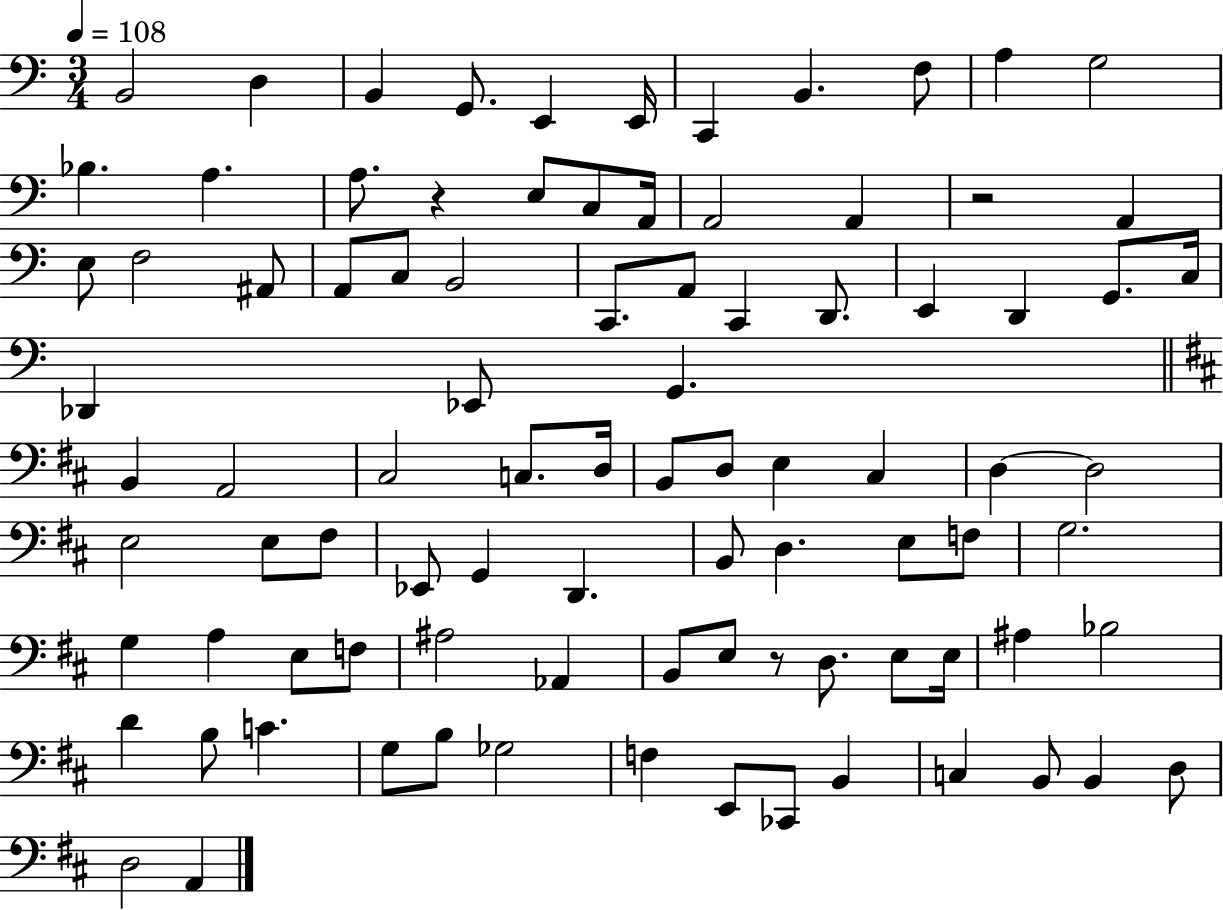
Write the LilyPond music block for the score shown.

{
  \clef bass
  \numericTimeSignature
  \time 3/4
  \key c \major
  \tempo 4 = 108
  b,2 d4 | b,4 g,8. e,4 e,16 | c,4 b,4. f8 | a4 g2 | \break bes4. a4. | a8. r4 e8 c8 a,16 | a,2 a,4 | r2 a,4 | \break e8 f2 ais,8 | a,8 c8 b,2 | c,8. a,8 c,4 d,8. | e,4 d,4 g,8. c16 | \break des,4 ees,8 g,4. | \bar "||" \break \key d \major b,4 a,2 | cis2 c8. d16 | b,8 d8 e4 cis4 | d4~ d2 | \break e2 e8 fis8 | ees,8 g,4 d,4. | b,8 d4. e8 f8 | g2. | \break g4 a4 e8 f8 | ais2 aes,4 | b,8 e8 r8 d8. e8 e16 | ais4 bes2 | \break d'4 b8 c'4. | g8 b8 ges2 | f4 e,8 ces,8 b,4 | c4 b,8 b,4 d8 | \break d2 a,4 | \bar "|."
}